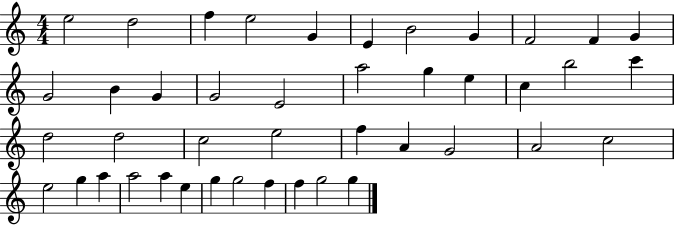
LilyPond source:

{
  \clef treble
  \numericTimeSignature
  \time 4/4
  \key c \major
  e''2 d''2 | f''4 e''2 g'4 | e'4 b'2 g'4 | f'2 f'4 g'4 | \break g'2 b'4 g'4 | g'2 e'2 | a''2 g''4 e''4 | c''4 b''2 c'''4 | \break d''2 d''2 | c''2 e''2 | f''4 a'4 g'2 | a'2 c''2 | \break e''2 g''4 a''4 | a''2 a''4 e''4 | g''4 g''2 f''4 | f''4 g''2 g''4 | \break \bar "|."
}